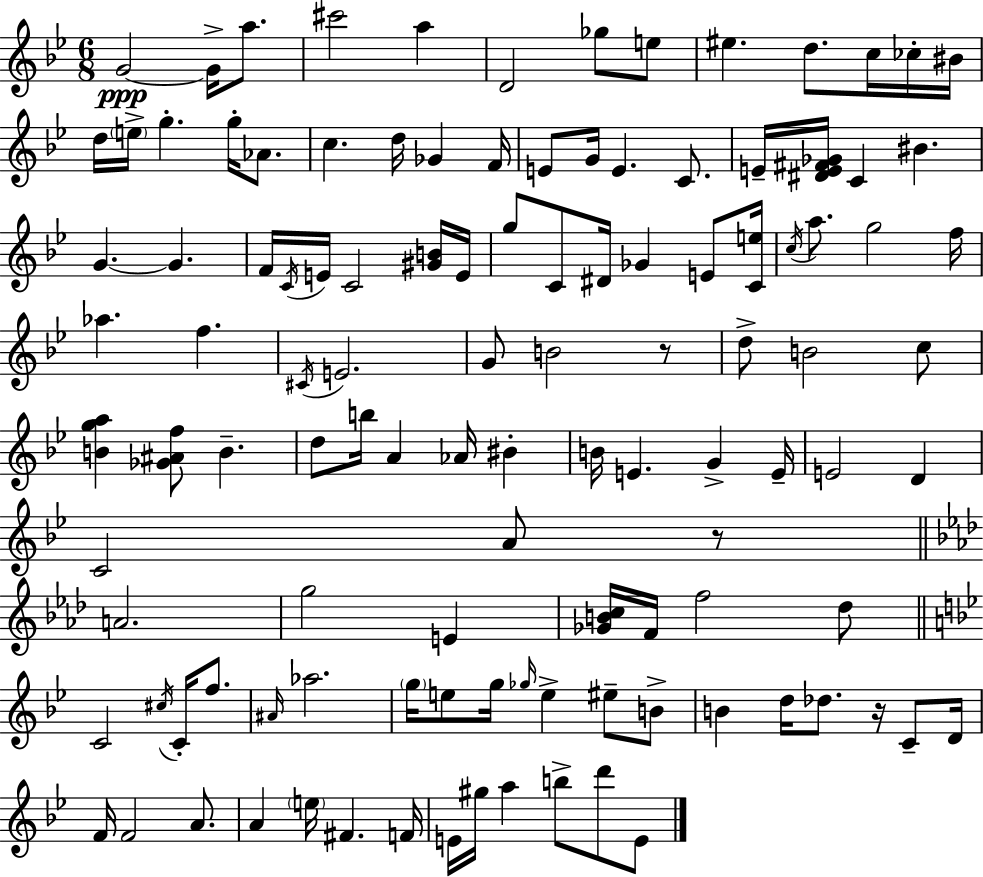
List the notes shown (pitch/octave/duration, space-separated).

G4/h G4/s A5/e. C#6/h A5/q D4/h Gb5/e E5/e E#5/q. D5/e. C5/s Cb5/s B#4/s D5/s E5/s G5/q. G5/s Ab4/e. C5/q. D5/s Gb4/q F4/s E4/e G4/s E4/q. C4/e. E4/s [D#4,E4,F#4,Gb4]/s C4/q B#4/q. G4/q. G4/q. F4/s {C4/s} E4/s C4/h [G#4,B4]/s E4/s G5/e C4/e D#4/s Gb4/q E4/e [C4,E5]/s {C5/s} A5/e. G5/h F5/s Ab5/q. F5/q. {C#4/s} E4/h. G4/e B4/h R/e D5/e B4/h C5/e [B4,G5,A5]/q [Gb4,A#4,F5]/e B4/q. D5/e B5/s A4/q Ab4/s B#4/q B4/s E4/q. G4/q E4/s E4/h D4/q C4/h A4/e R/e A4/h. G5/h E4/q [Gb4,B4,C5]/s F4/s F5/h Db5/e C4/h {C#5/s} C4/s F5/e. {A#4/s} Ab5/h. G5/s E5/e G5/s {Gb5/s} E5/q E#5/e B4/e B4/q D5/s Db5/e. R/s C4/e D4/s F4/s F4/h A4/e. A4/q E5/s F#4/q. F4/s E4/s G#5/s A5/q B5/e D6/e E4/e